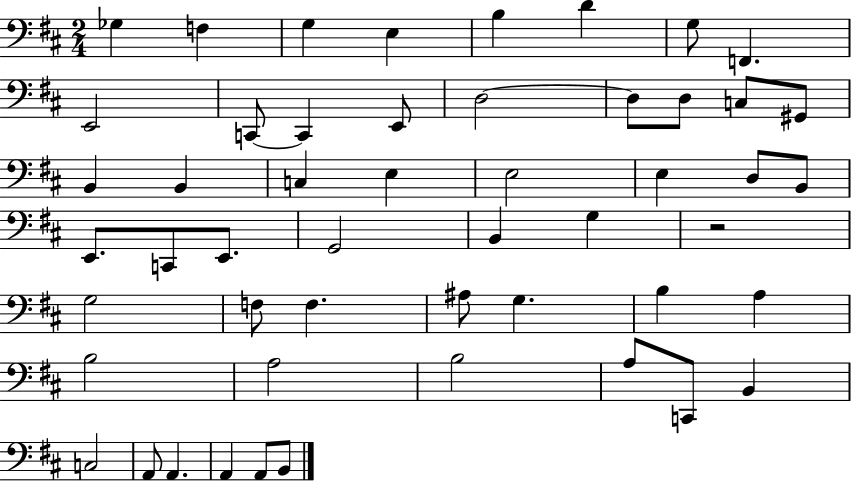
{
  \clef bass
  \numericTimeSignature
  \time 2/4
  \key d \major
  ges4 f4 | g4 e4 | b4 d'4 | g8 f,4. | \break e,2 | c,8~ c,4 e,8 | d2~ | d8 d8 c8 gis,8 | \break b,4 b,4 | c4 e4 | e2 | e4 d8 b,8 | \break e,8. c,8 e,8. | g,2 | b,4 g4 | r2 | \break g2 | f8 f4. | ais8 g4. | b4 a4 | \break b2 | a2 | b2 | a8 c,8 b,4 | \break c2 | a,8 a,4. | a,4 a,8 b,8 | \bar "|."
}